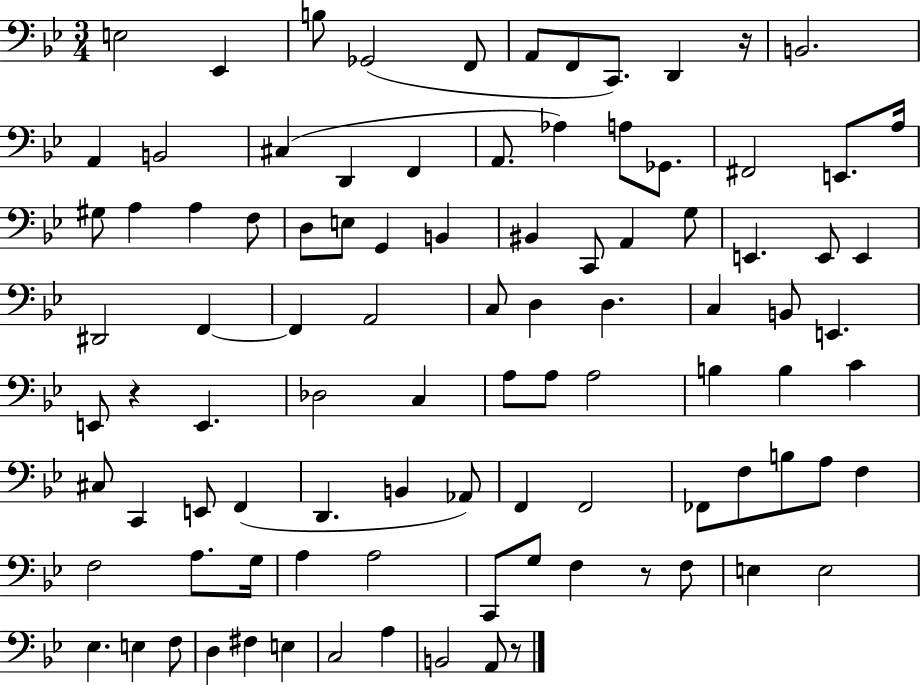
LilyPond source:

{
  \clef bass
  \numericTimeSignature
  \time 3/4
  \key bes \major
  e2 ees,4 | b8 ges,2( f,8 | a,8 f,8 c,8.) d,4 r16 | b,2. | \break a,4 b,2 | cis4( d,4 f,4 | a,8. aes4) a8 ges,8. | fis,2 e,8. a16 | \break gis8 a4 a4 f8 | d8 e8 g,4 b,4 | bis,4 c,8 a,4 g8 | e,4. e,8 e,4 | \break dis,2 f,4~ | f,4 a,2 | c8 d4 d4. | c4 b,8 e,4. | \break e,8 r4 e,4. | des2 c4 | a8 a8 a2 | b4 b4 c'4 | \break cis8 c,4 e,8 f,4( | d,4. b,4 aes,8) | f,4 f,2 | fes,8 f8 b8 a8 f4 | \break f2 a8. g16 | a4 a2 | c,8 g8 f4 r8 f8 | e4 e2 | \break ees4. e4 f8 | d4 fis4 e4 | c2 a4 | b,2 a,8 r8 | \break \bar "|."
}